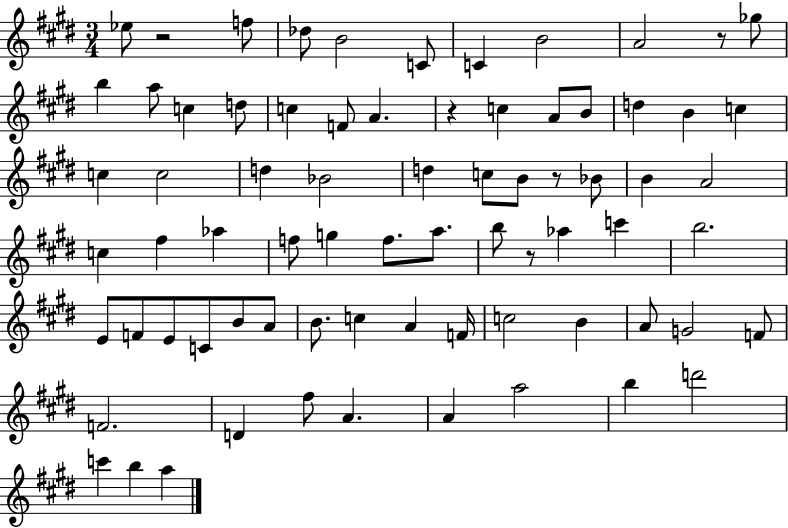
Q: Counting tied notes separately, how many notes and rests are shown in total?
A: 74